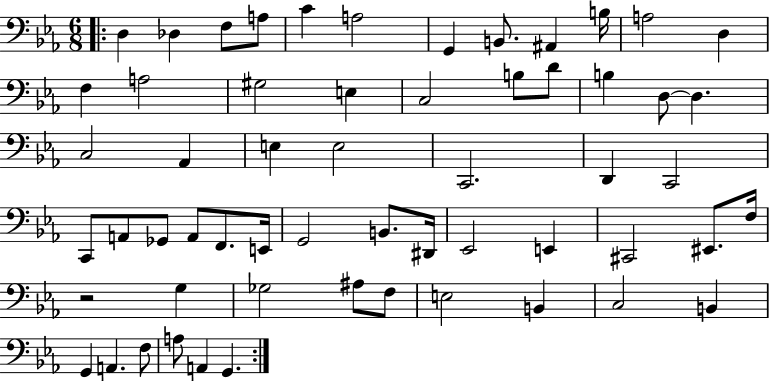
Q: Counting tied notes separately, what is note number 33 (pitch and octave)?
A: A2